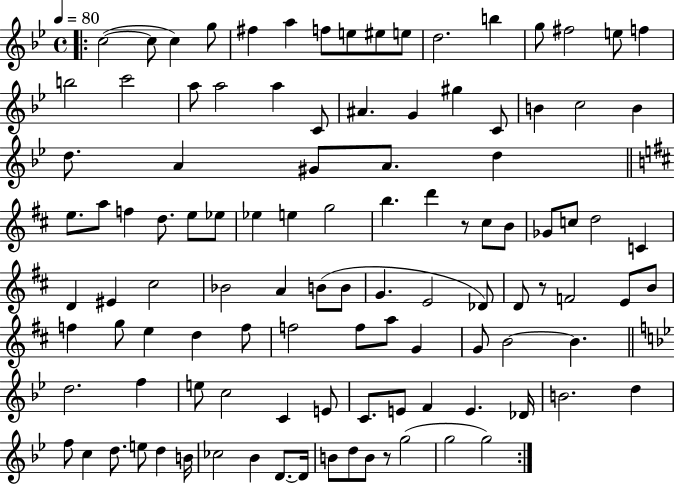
{
  \clef treble
  \time 4/4
  \defaultTimeSignature
  \key bes \major
  \tempo 4 = 80
  \repeat volta 2 { \bar ".|:" c''2~( c''8 c''4) g''8 | fis''4 a''4 f''8 e''8 eis''8 e''8 | d''2. b''4 | g''8 fis''2 e''8 f''4 | \break b''2 c'''2 | a''8 a''2 a''4 c'8 | ais'4. g'4 gis''4 c'8 | b'4 c''2 b'4 | \break d''8. a'4 gis'8 a'8. d''4 | \bar "||" \break \key b \minor e''8. a''8 f''4 d''8. e''8 ees''8 | ees''4 e''4 g''2 | b''4. d'''4 r8 cis''8 b'8 | ges'8 c''8 d''2 c'4 | \break d'4 eis'4 cis''2 | bes'2 a'4 b'8( b'8 | g'4. e'2 des'8) | d'8 r8 f'2 e'8 b'8 | \break f''4 g''8 e''4 d''4 f''8 | f''2 f''8 a''8 g'4 | g'8 b'2~ b'4. | \bar "||" \break \key g \minor d''2. f''4 | e''8 c''2 c'4 e'8 | c'8. e'8 f'4 e'4. des'16 | b'2. d''4 | \break f''8 c''4 d''8. e''8 d''4 b'16 | ces''2 bes'4 d'8.~ d'16 | b'8 d''8 b'8 r8 g''2( | g''2 g''2) | \break }
}